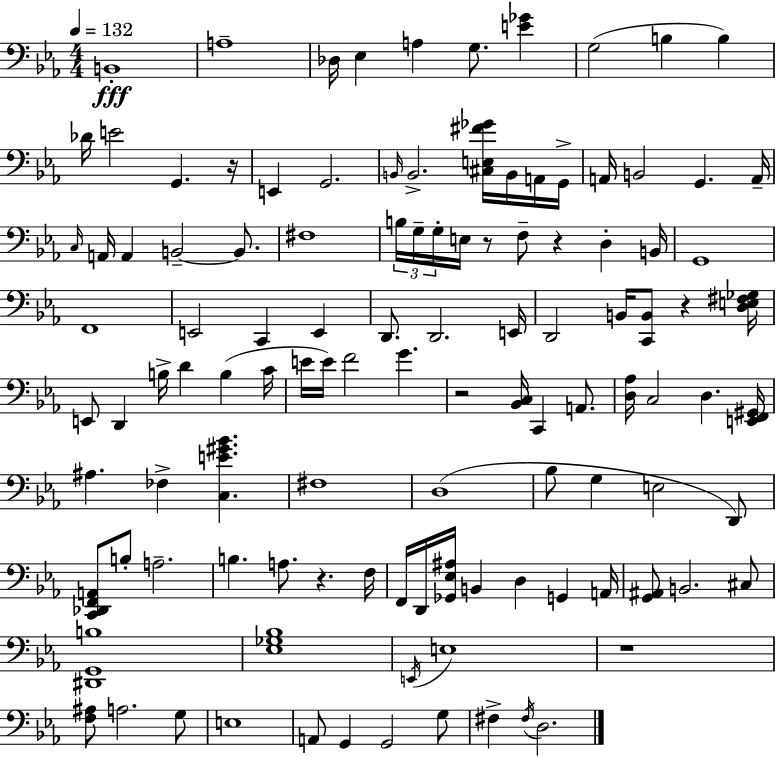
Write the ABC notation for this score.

X:1
T:
M:4/4
L:1/8
Q:1/4=132
K:Eb clef=bass
!fff!.=B,,8 | !tenuto!=A,8 | _D,/2 E,2 =A,2 G,3/2 [=E_G]2 | (G,4 =B,2 =B,2) |
_D/2 =E4 G,,3 z/2 | =E,,2 G,,6 | {=B,,/2} !accent!=B,,6 [^C,=E,^F_G]/2 =B,,/2 =A,,/2 !accent!=G,,/2 | =A,,/2 =B,,4 G,,3 !tenuto!=A,,/2 |
{C,/2} =A,,/2 =A,,2 !tenuto!=B,,4- =B,,3/2 | ^F,8 | (3=B,/2 !tenuto!G,/2 .G,/2 =E,/2 z !tenuto!F, z2 .D,2 =B,,/2 | G,,8 |
F,,8 | =E,,4 C,,2 =E,,2 | D,,3/2 D,,6 =E,,/2 | D,,4 =B,,/2 [C,,=B,,] z2 [D,=E,^F,_G,]/2 |
=E,, D,,2 !accent!=B,/2 D2 (=B,2 C/2 | =E/2 =E/2) F4 G3 | z4 [B,,C,]/2 C,,2 =A,,3/2 | [D,A,]/2 C,4 D,3 [=E,,F,,^G,,]/2 |
^A,3 !accent!_F,2 [C,=E^GB]3 | ^F,8 | (D,8 | B, G,2 =E,4 D,,) |
[C,,_D,,F,,=A,,] .=B, !tenuto!=A,6 | =B,3 =A,3/2 z3 F,/2 | F,,/2 D,,/2 [_G,,E,^A,]/2 =B,,2 D,2 =G,,2 =A,,/2 | [G,,^A,,] =B,,6 ^C, |
[^D,,G,,=B,]8 | [E,_G,B,]8 | {/=E,,/2} =E,8 | z8 |
[F,^A,] =A,6 G, | =E,8 | =A,, G,,2 G,,4 G, | !accent!^F,2 {/^F,/2} D,6 |]